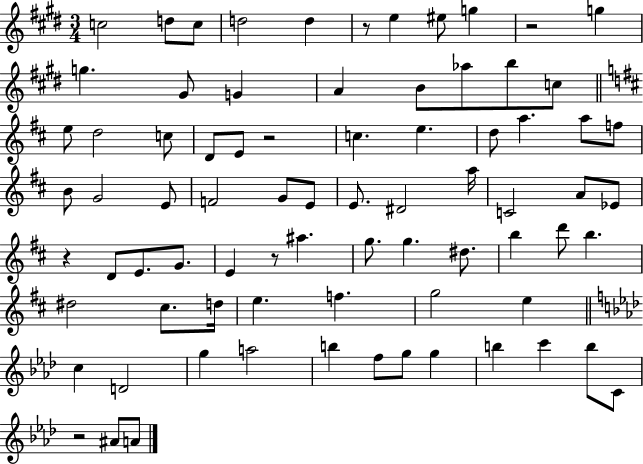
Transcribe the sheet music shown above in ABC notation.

X:1
T:
M:3/4
L:1/8
K:E
=c4 =d =c | =d4 =d2 | z e2 ^e =g2 | z4 =g2 |
=g3 ^G =G2 | A2 B _a b =c ||
K:D
e d4 =c | D E z4 | =c3 e3 | d a3 a =f |
B G4 E | =F4 G E | E3/2 ^D4 a/2 | =C4 A _E |
z2 D E3/2 G3/2 | E2 z ^a3 | g3/2 g3 ^d3/2 | b2 d' b3 |
^d4 c3/2 =d/2 | e3 =f3 | g4 e2 ||
K:Fm
c2 =D4 | g2 =a4 | =b2 f g g2 | =b2 c'2 =b C |
z4 ^A =A |]